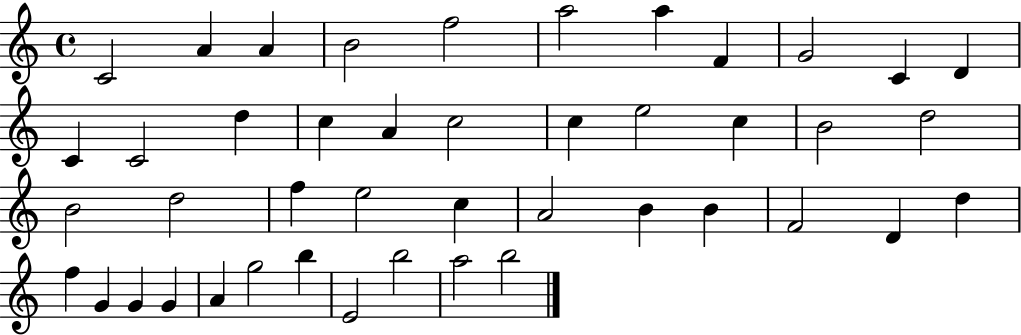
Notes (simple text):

C4/h A4/q A4/q B4/h F5/h A5/h A5/q F4/q G4/h C4/q D4/q C4/q C4/h D5/q C5/q A4/q C5/h C5/q E5/h C5/q B4/h D5/h B4/h D5/h F5/q E5/h C5/q A4/h B4/q B4/q F4/h D4/q D5/q F5/q G4/q G4/q G4/q A4/q G5/h B5/q E4/h B5/h A5/h B5/h